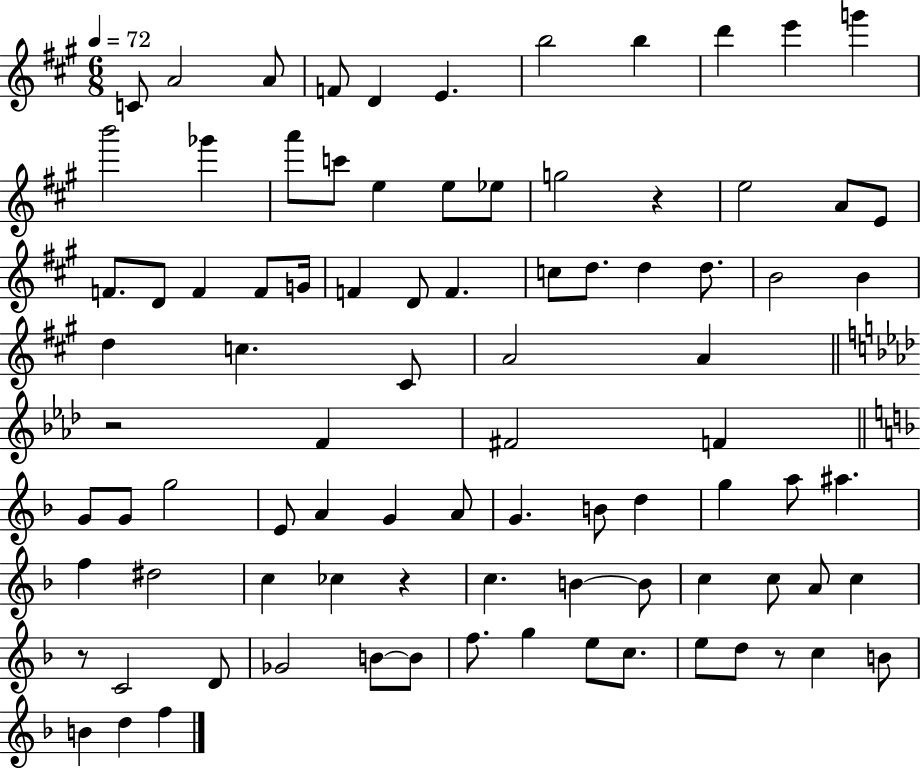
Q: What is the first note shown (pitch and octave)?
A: C4